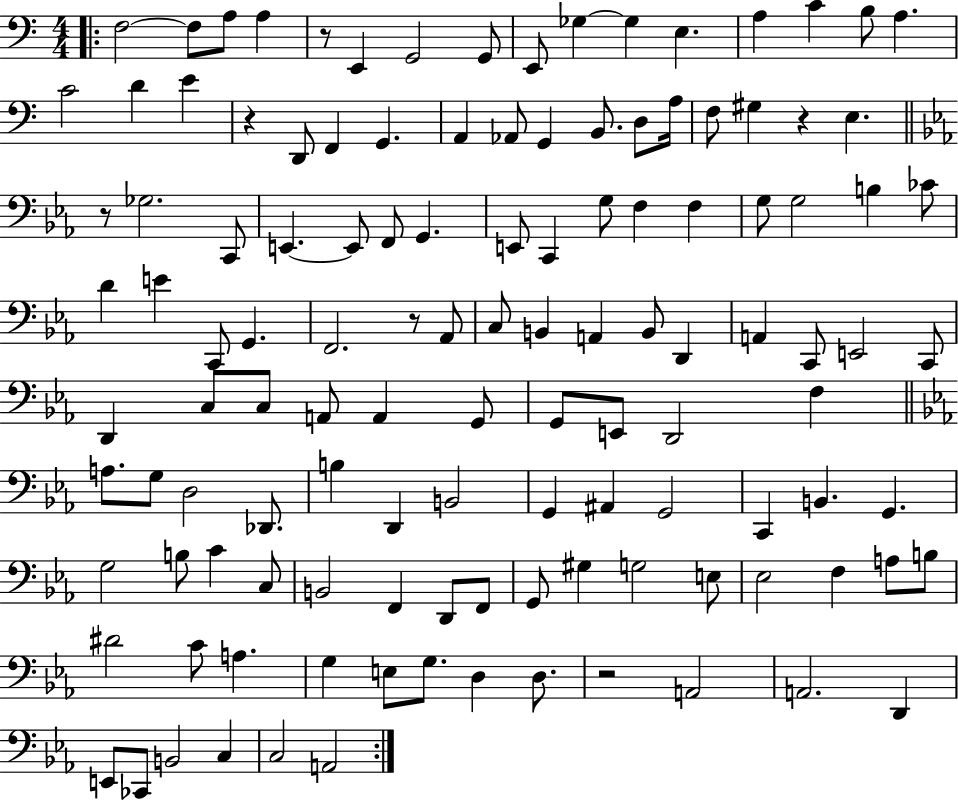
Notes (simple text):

F3/h F3/e A3/e A3/q R/e E2/q G2/h G2/e E2/e Gb3/q Gb3/q E3/q. A3/q C4/q B3/e A3/q. C4/h D4/q E4/q R/q D2/e F2/q G2/q. A2/q Ab2/e G2/q B2/e. D3/e A3/s F3/e G#3/q R/q E3/q. R/e Gb3/h. C2/e E2/q. E2/e F2/e G2/q. E2/e C2/q G3/e F3/q F3/q G3/e G3/h B3/q Cb4/e D4/q E4/q C2/e G2/q. F2/h. R/e Ab2/e C3/e B2/q A2/q B2/e D2/q A2/q C2/e E2/h C2/e D2/q C3/e C3/e A2/e A2/q G2/e G2/e E2/e D2/h F3/q A3/e. G3/e D3/h Db2/e. B3/q D2/q B2/h G2/q A#2/q G2/h C2/q B2/q. G2/q. G3/h B3/e C4/q C3/e B2/h F2/q D2/e F2/e G2/e G#3/q G3/h E3/e Eb3/h F3/q A3/e B3/e D#4/h C4/e A3/q. G3/q E3/e G3/e. D3/q D3/e. R/h A2/h A2/h. D2/q E2/e Cb2/e B2/h C3/q C3/h A2/h